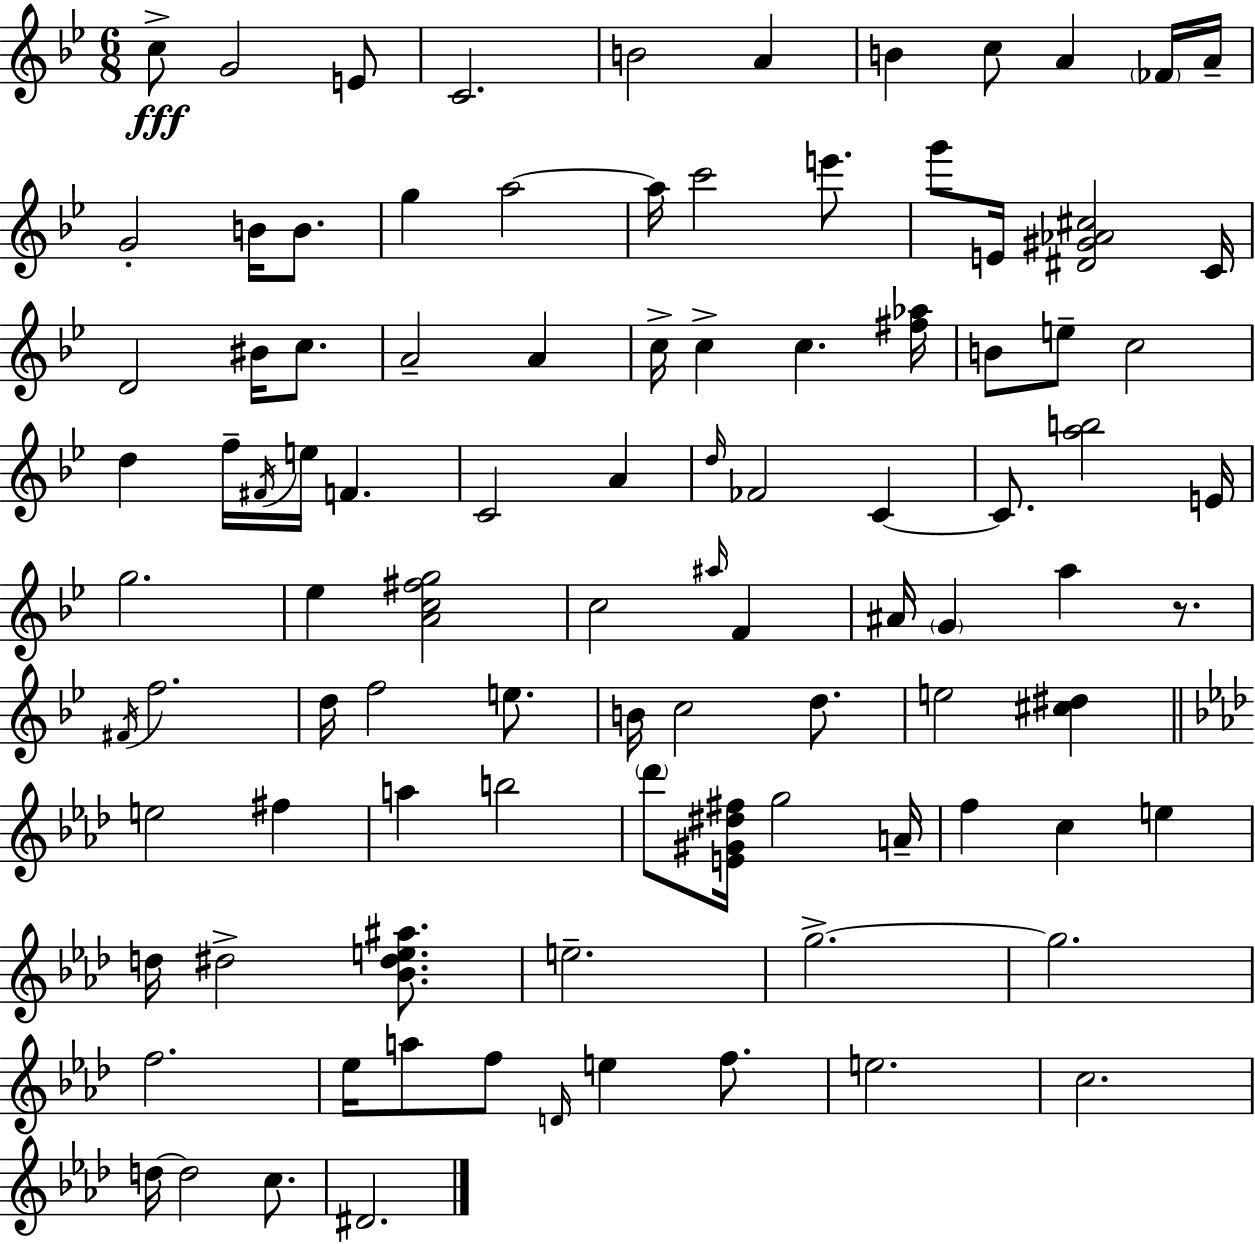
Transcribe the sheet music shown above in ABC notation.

X:1
T:
M:6/8
L:1/8
K:Bb
!fff!!accent!c G4 =E | C6 | =B4 A2 | =B2 c A2 _F/2 !tenuto!A/2 |
.G4 =B/2 =B3/2 | g2 a4- | a/2 c'4 =e'3/2 | g' =E/2 [^D^G_A^c]4 =C/2 |
D4 ^B/2 c3/2 | !tenuto!A4 A2 | !accent!c/2 !accent!c2 c3 [^f_a]/2 | =B !tenuto!=e c4 |
d2 !tenuto!f/2 {/^F/2} =e/2 =F3 | C4 A2 | {d/2} _F4 C2- | C3/2 [a=b]4 =E/2 |
g6 | e2 [Ac^fg]4 | c4 {^a/2} F2 | ^A/2 G2 =a2 z3/2 |
{/^F/2} =f6 | d/2 f4 =e3/2 | =B/2 c4 d3/2 | =e4 [^c^d]2 ||
K:Fm
=e4 ^f2 | =a2 =b4 | d' [=E^G^d^f]/2 =g4 !tenuto!=A/2 | f2 c2 =e2 |
=d/2 !accent!^d4 [B^d=e^a]3/2 | !tenuto!=e6 | !accent!g6- | g6 |
f6 | e/2 =a f {=D/2} =e2 f3/2 | =e6 | c6 |
=d/2- =d4 c3/2 | ^D6 |]